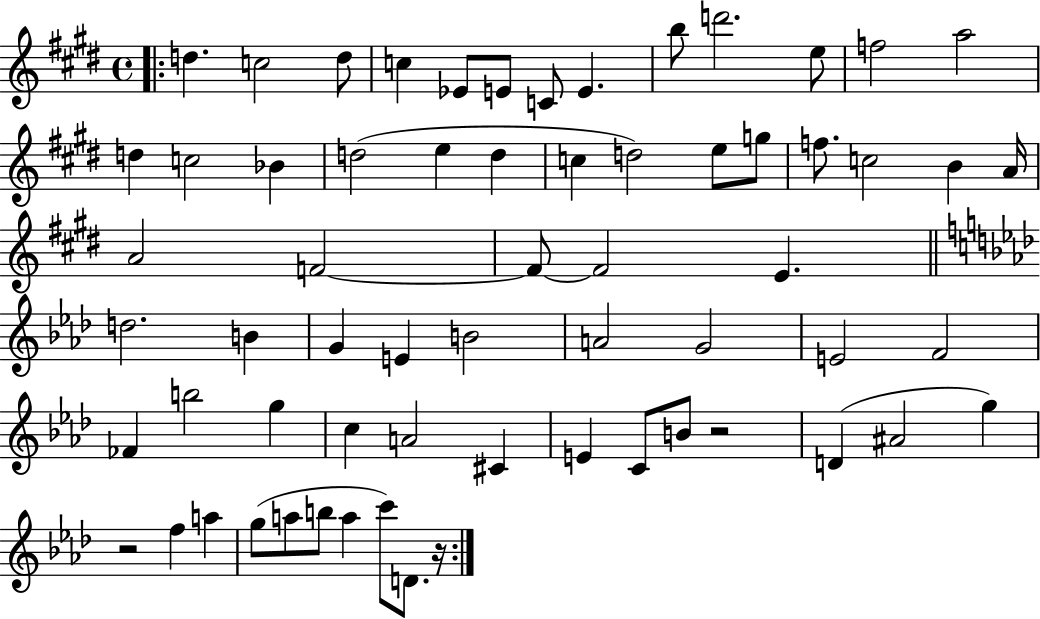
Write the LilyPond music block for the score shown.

{
  \clef treble
  \time 4/4
  \defaultTimeSignature
  \key e \major
  \repeat volta 2 { \bar ".|:" d''4. c''2 d''8 | c''4 ees'8 e'8 c'8 e'4. | b''8 d'''2. e''8 | f''2 a''2 | \break d''4 c''2 bes'4 | d''2( e''4 d''4 | c''4 d''2) e''8 g''8 | f''8. c''2 b'4 a'16 | \break a'2 f'2~ | f'8~ f'2 e'4. | \bar "||" \break \key aes \major d''2. b'4 | g'4 e'4 b'2 | a'2 g'2 | e'2 f'2 | \break fes'4 b''2 g''4 | c''4 a'2 cis'4 | e'4 c'8 b'8 r2 | d'4( ais'2 g''4) | \break r2 f''4 a''4 | g''8( a''8 b''8 a''4 c'''8) d'8. r16 | }
}